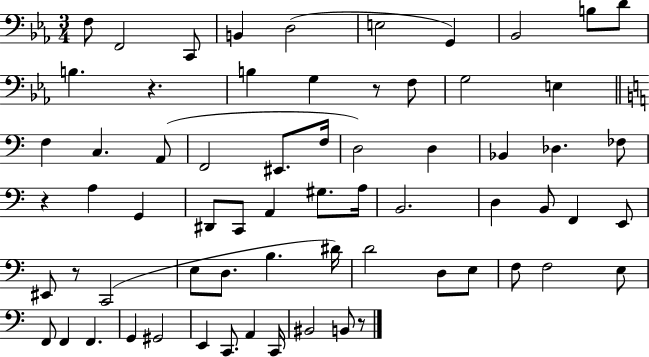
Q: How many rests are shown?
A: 5